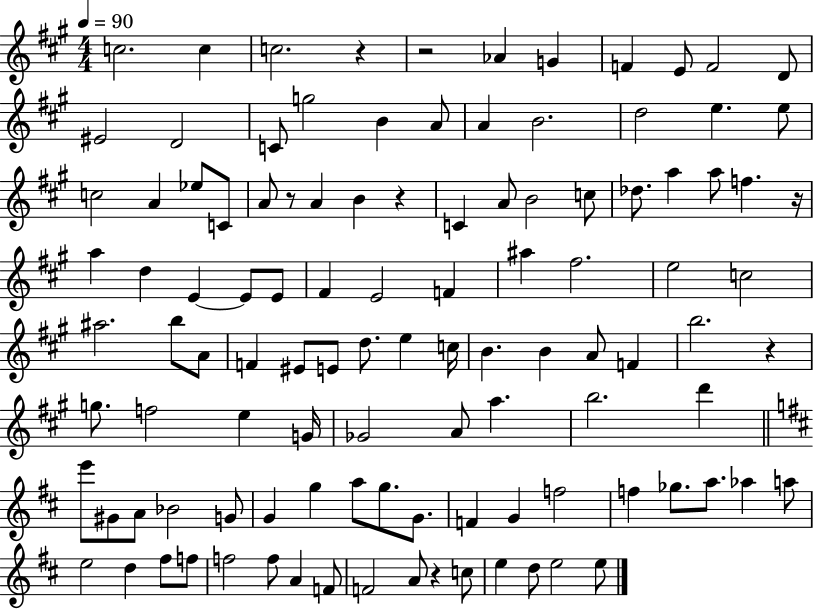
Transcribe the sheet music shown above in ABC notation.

X:1
T:
M:4/4
L:1/8
Q:1/4=90
K:A
=c6 =c2 | =c6 z2 | z4 _A2 =G2 | =F2 E =F4 D |
^E4 D4 | =C =g4 B2 A | A2 B6 | d4 e3 e |
=c4 A2 _e =C | A z A2 B2 z2 | =C2 A B4 =c | _d3/2 a2 a =f3 z/2 |
a2 d2 E2- E E | F2 E4 =F2 | ^a2 f6 | e4 =c4 |
^a6 b =A | =F2 ^E =E d3/2 =e2 =c/2 | B3 B2 A =F2 | b6 z2 |
=g3/2 =f4 e2 =G/2 | _G4 A a3 | b6 d'2 ||
K:D
e' ^G A _B4 =G | G2 g2 a g3/2 G3/2 | =F2 G2 =f4 | =f2 _g3/2 a3/2 _a2 =a |
e4 d2 f =f | =f4 =f A2 =F | =F4 A z2 =c | e2 d e4 e |]